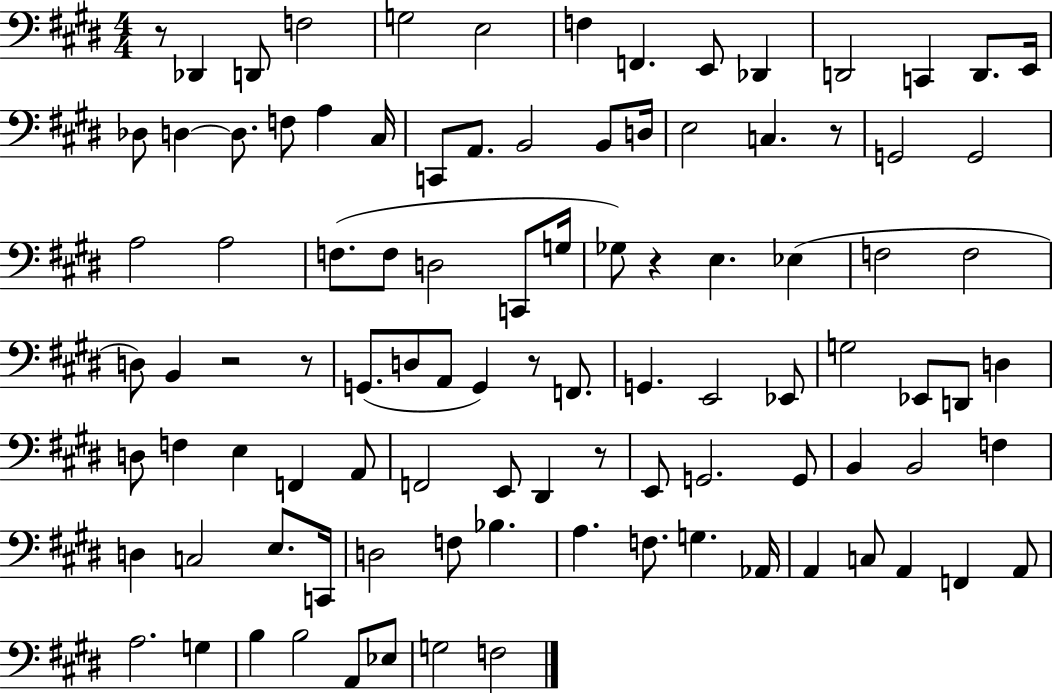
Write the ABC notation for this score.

X:1
T:
M:4/4
L:1/8
K:E clef=bass
z _D,,2 =D,, =F,4 | =G,4 E,4 | =F,2 =F,,3 E,, _D,,2 | =D,,4 =C,,2 =D,,3/2 E,,/2 |
_D, =D,2- =D,3/2 =F, A,2 C,/2 | =C,, A,,3/2 B,,4 B,, =D,/2 | E,4 =C,3 z | =G,,4 =G,,4 |
A,4 A,4 | (=F,3/2 =F, =D,4 =C,, =G,/2 | _G,) z2 E,3 (_E,2 | =F,4 =F,4 |
=D,) B,,2 z4 z | (=G,,3/2 =D, A,, =G,,2) z =F,,3/2 | =G,,3 E,,4 _E,, | =G,4 _E,, =D,, =D,2 |
=D, =F,2 E,2 =F,,2 A,, | =F,,4 E,, D,,2 z | E,, =G,,6 =G,, | B,,2 B,,4 =F,2 |
=D,2 =C,4 E,3/2 =C,,/2 | =D,4 =F, _B,3 | A,3 =F,3/2 =G,3 _A,,/2 | A,,2 =C, A,,2 =F,,2 A,, |
A,6 =G,2 | B,2 B,4 A,, _E, | =G,4 =F,4 |]